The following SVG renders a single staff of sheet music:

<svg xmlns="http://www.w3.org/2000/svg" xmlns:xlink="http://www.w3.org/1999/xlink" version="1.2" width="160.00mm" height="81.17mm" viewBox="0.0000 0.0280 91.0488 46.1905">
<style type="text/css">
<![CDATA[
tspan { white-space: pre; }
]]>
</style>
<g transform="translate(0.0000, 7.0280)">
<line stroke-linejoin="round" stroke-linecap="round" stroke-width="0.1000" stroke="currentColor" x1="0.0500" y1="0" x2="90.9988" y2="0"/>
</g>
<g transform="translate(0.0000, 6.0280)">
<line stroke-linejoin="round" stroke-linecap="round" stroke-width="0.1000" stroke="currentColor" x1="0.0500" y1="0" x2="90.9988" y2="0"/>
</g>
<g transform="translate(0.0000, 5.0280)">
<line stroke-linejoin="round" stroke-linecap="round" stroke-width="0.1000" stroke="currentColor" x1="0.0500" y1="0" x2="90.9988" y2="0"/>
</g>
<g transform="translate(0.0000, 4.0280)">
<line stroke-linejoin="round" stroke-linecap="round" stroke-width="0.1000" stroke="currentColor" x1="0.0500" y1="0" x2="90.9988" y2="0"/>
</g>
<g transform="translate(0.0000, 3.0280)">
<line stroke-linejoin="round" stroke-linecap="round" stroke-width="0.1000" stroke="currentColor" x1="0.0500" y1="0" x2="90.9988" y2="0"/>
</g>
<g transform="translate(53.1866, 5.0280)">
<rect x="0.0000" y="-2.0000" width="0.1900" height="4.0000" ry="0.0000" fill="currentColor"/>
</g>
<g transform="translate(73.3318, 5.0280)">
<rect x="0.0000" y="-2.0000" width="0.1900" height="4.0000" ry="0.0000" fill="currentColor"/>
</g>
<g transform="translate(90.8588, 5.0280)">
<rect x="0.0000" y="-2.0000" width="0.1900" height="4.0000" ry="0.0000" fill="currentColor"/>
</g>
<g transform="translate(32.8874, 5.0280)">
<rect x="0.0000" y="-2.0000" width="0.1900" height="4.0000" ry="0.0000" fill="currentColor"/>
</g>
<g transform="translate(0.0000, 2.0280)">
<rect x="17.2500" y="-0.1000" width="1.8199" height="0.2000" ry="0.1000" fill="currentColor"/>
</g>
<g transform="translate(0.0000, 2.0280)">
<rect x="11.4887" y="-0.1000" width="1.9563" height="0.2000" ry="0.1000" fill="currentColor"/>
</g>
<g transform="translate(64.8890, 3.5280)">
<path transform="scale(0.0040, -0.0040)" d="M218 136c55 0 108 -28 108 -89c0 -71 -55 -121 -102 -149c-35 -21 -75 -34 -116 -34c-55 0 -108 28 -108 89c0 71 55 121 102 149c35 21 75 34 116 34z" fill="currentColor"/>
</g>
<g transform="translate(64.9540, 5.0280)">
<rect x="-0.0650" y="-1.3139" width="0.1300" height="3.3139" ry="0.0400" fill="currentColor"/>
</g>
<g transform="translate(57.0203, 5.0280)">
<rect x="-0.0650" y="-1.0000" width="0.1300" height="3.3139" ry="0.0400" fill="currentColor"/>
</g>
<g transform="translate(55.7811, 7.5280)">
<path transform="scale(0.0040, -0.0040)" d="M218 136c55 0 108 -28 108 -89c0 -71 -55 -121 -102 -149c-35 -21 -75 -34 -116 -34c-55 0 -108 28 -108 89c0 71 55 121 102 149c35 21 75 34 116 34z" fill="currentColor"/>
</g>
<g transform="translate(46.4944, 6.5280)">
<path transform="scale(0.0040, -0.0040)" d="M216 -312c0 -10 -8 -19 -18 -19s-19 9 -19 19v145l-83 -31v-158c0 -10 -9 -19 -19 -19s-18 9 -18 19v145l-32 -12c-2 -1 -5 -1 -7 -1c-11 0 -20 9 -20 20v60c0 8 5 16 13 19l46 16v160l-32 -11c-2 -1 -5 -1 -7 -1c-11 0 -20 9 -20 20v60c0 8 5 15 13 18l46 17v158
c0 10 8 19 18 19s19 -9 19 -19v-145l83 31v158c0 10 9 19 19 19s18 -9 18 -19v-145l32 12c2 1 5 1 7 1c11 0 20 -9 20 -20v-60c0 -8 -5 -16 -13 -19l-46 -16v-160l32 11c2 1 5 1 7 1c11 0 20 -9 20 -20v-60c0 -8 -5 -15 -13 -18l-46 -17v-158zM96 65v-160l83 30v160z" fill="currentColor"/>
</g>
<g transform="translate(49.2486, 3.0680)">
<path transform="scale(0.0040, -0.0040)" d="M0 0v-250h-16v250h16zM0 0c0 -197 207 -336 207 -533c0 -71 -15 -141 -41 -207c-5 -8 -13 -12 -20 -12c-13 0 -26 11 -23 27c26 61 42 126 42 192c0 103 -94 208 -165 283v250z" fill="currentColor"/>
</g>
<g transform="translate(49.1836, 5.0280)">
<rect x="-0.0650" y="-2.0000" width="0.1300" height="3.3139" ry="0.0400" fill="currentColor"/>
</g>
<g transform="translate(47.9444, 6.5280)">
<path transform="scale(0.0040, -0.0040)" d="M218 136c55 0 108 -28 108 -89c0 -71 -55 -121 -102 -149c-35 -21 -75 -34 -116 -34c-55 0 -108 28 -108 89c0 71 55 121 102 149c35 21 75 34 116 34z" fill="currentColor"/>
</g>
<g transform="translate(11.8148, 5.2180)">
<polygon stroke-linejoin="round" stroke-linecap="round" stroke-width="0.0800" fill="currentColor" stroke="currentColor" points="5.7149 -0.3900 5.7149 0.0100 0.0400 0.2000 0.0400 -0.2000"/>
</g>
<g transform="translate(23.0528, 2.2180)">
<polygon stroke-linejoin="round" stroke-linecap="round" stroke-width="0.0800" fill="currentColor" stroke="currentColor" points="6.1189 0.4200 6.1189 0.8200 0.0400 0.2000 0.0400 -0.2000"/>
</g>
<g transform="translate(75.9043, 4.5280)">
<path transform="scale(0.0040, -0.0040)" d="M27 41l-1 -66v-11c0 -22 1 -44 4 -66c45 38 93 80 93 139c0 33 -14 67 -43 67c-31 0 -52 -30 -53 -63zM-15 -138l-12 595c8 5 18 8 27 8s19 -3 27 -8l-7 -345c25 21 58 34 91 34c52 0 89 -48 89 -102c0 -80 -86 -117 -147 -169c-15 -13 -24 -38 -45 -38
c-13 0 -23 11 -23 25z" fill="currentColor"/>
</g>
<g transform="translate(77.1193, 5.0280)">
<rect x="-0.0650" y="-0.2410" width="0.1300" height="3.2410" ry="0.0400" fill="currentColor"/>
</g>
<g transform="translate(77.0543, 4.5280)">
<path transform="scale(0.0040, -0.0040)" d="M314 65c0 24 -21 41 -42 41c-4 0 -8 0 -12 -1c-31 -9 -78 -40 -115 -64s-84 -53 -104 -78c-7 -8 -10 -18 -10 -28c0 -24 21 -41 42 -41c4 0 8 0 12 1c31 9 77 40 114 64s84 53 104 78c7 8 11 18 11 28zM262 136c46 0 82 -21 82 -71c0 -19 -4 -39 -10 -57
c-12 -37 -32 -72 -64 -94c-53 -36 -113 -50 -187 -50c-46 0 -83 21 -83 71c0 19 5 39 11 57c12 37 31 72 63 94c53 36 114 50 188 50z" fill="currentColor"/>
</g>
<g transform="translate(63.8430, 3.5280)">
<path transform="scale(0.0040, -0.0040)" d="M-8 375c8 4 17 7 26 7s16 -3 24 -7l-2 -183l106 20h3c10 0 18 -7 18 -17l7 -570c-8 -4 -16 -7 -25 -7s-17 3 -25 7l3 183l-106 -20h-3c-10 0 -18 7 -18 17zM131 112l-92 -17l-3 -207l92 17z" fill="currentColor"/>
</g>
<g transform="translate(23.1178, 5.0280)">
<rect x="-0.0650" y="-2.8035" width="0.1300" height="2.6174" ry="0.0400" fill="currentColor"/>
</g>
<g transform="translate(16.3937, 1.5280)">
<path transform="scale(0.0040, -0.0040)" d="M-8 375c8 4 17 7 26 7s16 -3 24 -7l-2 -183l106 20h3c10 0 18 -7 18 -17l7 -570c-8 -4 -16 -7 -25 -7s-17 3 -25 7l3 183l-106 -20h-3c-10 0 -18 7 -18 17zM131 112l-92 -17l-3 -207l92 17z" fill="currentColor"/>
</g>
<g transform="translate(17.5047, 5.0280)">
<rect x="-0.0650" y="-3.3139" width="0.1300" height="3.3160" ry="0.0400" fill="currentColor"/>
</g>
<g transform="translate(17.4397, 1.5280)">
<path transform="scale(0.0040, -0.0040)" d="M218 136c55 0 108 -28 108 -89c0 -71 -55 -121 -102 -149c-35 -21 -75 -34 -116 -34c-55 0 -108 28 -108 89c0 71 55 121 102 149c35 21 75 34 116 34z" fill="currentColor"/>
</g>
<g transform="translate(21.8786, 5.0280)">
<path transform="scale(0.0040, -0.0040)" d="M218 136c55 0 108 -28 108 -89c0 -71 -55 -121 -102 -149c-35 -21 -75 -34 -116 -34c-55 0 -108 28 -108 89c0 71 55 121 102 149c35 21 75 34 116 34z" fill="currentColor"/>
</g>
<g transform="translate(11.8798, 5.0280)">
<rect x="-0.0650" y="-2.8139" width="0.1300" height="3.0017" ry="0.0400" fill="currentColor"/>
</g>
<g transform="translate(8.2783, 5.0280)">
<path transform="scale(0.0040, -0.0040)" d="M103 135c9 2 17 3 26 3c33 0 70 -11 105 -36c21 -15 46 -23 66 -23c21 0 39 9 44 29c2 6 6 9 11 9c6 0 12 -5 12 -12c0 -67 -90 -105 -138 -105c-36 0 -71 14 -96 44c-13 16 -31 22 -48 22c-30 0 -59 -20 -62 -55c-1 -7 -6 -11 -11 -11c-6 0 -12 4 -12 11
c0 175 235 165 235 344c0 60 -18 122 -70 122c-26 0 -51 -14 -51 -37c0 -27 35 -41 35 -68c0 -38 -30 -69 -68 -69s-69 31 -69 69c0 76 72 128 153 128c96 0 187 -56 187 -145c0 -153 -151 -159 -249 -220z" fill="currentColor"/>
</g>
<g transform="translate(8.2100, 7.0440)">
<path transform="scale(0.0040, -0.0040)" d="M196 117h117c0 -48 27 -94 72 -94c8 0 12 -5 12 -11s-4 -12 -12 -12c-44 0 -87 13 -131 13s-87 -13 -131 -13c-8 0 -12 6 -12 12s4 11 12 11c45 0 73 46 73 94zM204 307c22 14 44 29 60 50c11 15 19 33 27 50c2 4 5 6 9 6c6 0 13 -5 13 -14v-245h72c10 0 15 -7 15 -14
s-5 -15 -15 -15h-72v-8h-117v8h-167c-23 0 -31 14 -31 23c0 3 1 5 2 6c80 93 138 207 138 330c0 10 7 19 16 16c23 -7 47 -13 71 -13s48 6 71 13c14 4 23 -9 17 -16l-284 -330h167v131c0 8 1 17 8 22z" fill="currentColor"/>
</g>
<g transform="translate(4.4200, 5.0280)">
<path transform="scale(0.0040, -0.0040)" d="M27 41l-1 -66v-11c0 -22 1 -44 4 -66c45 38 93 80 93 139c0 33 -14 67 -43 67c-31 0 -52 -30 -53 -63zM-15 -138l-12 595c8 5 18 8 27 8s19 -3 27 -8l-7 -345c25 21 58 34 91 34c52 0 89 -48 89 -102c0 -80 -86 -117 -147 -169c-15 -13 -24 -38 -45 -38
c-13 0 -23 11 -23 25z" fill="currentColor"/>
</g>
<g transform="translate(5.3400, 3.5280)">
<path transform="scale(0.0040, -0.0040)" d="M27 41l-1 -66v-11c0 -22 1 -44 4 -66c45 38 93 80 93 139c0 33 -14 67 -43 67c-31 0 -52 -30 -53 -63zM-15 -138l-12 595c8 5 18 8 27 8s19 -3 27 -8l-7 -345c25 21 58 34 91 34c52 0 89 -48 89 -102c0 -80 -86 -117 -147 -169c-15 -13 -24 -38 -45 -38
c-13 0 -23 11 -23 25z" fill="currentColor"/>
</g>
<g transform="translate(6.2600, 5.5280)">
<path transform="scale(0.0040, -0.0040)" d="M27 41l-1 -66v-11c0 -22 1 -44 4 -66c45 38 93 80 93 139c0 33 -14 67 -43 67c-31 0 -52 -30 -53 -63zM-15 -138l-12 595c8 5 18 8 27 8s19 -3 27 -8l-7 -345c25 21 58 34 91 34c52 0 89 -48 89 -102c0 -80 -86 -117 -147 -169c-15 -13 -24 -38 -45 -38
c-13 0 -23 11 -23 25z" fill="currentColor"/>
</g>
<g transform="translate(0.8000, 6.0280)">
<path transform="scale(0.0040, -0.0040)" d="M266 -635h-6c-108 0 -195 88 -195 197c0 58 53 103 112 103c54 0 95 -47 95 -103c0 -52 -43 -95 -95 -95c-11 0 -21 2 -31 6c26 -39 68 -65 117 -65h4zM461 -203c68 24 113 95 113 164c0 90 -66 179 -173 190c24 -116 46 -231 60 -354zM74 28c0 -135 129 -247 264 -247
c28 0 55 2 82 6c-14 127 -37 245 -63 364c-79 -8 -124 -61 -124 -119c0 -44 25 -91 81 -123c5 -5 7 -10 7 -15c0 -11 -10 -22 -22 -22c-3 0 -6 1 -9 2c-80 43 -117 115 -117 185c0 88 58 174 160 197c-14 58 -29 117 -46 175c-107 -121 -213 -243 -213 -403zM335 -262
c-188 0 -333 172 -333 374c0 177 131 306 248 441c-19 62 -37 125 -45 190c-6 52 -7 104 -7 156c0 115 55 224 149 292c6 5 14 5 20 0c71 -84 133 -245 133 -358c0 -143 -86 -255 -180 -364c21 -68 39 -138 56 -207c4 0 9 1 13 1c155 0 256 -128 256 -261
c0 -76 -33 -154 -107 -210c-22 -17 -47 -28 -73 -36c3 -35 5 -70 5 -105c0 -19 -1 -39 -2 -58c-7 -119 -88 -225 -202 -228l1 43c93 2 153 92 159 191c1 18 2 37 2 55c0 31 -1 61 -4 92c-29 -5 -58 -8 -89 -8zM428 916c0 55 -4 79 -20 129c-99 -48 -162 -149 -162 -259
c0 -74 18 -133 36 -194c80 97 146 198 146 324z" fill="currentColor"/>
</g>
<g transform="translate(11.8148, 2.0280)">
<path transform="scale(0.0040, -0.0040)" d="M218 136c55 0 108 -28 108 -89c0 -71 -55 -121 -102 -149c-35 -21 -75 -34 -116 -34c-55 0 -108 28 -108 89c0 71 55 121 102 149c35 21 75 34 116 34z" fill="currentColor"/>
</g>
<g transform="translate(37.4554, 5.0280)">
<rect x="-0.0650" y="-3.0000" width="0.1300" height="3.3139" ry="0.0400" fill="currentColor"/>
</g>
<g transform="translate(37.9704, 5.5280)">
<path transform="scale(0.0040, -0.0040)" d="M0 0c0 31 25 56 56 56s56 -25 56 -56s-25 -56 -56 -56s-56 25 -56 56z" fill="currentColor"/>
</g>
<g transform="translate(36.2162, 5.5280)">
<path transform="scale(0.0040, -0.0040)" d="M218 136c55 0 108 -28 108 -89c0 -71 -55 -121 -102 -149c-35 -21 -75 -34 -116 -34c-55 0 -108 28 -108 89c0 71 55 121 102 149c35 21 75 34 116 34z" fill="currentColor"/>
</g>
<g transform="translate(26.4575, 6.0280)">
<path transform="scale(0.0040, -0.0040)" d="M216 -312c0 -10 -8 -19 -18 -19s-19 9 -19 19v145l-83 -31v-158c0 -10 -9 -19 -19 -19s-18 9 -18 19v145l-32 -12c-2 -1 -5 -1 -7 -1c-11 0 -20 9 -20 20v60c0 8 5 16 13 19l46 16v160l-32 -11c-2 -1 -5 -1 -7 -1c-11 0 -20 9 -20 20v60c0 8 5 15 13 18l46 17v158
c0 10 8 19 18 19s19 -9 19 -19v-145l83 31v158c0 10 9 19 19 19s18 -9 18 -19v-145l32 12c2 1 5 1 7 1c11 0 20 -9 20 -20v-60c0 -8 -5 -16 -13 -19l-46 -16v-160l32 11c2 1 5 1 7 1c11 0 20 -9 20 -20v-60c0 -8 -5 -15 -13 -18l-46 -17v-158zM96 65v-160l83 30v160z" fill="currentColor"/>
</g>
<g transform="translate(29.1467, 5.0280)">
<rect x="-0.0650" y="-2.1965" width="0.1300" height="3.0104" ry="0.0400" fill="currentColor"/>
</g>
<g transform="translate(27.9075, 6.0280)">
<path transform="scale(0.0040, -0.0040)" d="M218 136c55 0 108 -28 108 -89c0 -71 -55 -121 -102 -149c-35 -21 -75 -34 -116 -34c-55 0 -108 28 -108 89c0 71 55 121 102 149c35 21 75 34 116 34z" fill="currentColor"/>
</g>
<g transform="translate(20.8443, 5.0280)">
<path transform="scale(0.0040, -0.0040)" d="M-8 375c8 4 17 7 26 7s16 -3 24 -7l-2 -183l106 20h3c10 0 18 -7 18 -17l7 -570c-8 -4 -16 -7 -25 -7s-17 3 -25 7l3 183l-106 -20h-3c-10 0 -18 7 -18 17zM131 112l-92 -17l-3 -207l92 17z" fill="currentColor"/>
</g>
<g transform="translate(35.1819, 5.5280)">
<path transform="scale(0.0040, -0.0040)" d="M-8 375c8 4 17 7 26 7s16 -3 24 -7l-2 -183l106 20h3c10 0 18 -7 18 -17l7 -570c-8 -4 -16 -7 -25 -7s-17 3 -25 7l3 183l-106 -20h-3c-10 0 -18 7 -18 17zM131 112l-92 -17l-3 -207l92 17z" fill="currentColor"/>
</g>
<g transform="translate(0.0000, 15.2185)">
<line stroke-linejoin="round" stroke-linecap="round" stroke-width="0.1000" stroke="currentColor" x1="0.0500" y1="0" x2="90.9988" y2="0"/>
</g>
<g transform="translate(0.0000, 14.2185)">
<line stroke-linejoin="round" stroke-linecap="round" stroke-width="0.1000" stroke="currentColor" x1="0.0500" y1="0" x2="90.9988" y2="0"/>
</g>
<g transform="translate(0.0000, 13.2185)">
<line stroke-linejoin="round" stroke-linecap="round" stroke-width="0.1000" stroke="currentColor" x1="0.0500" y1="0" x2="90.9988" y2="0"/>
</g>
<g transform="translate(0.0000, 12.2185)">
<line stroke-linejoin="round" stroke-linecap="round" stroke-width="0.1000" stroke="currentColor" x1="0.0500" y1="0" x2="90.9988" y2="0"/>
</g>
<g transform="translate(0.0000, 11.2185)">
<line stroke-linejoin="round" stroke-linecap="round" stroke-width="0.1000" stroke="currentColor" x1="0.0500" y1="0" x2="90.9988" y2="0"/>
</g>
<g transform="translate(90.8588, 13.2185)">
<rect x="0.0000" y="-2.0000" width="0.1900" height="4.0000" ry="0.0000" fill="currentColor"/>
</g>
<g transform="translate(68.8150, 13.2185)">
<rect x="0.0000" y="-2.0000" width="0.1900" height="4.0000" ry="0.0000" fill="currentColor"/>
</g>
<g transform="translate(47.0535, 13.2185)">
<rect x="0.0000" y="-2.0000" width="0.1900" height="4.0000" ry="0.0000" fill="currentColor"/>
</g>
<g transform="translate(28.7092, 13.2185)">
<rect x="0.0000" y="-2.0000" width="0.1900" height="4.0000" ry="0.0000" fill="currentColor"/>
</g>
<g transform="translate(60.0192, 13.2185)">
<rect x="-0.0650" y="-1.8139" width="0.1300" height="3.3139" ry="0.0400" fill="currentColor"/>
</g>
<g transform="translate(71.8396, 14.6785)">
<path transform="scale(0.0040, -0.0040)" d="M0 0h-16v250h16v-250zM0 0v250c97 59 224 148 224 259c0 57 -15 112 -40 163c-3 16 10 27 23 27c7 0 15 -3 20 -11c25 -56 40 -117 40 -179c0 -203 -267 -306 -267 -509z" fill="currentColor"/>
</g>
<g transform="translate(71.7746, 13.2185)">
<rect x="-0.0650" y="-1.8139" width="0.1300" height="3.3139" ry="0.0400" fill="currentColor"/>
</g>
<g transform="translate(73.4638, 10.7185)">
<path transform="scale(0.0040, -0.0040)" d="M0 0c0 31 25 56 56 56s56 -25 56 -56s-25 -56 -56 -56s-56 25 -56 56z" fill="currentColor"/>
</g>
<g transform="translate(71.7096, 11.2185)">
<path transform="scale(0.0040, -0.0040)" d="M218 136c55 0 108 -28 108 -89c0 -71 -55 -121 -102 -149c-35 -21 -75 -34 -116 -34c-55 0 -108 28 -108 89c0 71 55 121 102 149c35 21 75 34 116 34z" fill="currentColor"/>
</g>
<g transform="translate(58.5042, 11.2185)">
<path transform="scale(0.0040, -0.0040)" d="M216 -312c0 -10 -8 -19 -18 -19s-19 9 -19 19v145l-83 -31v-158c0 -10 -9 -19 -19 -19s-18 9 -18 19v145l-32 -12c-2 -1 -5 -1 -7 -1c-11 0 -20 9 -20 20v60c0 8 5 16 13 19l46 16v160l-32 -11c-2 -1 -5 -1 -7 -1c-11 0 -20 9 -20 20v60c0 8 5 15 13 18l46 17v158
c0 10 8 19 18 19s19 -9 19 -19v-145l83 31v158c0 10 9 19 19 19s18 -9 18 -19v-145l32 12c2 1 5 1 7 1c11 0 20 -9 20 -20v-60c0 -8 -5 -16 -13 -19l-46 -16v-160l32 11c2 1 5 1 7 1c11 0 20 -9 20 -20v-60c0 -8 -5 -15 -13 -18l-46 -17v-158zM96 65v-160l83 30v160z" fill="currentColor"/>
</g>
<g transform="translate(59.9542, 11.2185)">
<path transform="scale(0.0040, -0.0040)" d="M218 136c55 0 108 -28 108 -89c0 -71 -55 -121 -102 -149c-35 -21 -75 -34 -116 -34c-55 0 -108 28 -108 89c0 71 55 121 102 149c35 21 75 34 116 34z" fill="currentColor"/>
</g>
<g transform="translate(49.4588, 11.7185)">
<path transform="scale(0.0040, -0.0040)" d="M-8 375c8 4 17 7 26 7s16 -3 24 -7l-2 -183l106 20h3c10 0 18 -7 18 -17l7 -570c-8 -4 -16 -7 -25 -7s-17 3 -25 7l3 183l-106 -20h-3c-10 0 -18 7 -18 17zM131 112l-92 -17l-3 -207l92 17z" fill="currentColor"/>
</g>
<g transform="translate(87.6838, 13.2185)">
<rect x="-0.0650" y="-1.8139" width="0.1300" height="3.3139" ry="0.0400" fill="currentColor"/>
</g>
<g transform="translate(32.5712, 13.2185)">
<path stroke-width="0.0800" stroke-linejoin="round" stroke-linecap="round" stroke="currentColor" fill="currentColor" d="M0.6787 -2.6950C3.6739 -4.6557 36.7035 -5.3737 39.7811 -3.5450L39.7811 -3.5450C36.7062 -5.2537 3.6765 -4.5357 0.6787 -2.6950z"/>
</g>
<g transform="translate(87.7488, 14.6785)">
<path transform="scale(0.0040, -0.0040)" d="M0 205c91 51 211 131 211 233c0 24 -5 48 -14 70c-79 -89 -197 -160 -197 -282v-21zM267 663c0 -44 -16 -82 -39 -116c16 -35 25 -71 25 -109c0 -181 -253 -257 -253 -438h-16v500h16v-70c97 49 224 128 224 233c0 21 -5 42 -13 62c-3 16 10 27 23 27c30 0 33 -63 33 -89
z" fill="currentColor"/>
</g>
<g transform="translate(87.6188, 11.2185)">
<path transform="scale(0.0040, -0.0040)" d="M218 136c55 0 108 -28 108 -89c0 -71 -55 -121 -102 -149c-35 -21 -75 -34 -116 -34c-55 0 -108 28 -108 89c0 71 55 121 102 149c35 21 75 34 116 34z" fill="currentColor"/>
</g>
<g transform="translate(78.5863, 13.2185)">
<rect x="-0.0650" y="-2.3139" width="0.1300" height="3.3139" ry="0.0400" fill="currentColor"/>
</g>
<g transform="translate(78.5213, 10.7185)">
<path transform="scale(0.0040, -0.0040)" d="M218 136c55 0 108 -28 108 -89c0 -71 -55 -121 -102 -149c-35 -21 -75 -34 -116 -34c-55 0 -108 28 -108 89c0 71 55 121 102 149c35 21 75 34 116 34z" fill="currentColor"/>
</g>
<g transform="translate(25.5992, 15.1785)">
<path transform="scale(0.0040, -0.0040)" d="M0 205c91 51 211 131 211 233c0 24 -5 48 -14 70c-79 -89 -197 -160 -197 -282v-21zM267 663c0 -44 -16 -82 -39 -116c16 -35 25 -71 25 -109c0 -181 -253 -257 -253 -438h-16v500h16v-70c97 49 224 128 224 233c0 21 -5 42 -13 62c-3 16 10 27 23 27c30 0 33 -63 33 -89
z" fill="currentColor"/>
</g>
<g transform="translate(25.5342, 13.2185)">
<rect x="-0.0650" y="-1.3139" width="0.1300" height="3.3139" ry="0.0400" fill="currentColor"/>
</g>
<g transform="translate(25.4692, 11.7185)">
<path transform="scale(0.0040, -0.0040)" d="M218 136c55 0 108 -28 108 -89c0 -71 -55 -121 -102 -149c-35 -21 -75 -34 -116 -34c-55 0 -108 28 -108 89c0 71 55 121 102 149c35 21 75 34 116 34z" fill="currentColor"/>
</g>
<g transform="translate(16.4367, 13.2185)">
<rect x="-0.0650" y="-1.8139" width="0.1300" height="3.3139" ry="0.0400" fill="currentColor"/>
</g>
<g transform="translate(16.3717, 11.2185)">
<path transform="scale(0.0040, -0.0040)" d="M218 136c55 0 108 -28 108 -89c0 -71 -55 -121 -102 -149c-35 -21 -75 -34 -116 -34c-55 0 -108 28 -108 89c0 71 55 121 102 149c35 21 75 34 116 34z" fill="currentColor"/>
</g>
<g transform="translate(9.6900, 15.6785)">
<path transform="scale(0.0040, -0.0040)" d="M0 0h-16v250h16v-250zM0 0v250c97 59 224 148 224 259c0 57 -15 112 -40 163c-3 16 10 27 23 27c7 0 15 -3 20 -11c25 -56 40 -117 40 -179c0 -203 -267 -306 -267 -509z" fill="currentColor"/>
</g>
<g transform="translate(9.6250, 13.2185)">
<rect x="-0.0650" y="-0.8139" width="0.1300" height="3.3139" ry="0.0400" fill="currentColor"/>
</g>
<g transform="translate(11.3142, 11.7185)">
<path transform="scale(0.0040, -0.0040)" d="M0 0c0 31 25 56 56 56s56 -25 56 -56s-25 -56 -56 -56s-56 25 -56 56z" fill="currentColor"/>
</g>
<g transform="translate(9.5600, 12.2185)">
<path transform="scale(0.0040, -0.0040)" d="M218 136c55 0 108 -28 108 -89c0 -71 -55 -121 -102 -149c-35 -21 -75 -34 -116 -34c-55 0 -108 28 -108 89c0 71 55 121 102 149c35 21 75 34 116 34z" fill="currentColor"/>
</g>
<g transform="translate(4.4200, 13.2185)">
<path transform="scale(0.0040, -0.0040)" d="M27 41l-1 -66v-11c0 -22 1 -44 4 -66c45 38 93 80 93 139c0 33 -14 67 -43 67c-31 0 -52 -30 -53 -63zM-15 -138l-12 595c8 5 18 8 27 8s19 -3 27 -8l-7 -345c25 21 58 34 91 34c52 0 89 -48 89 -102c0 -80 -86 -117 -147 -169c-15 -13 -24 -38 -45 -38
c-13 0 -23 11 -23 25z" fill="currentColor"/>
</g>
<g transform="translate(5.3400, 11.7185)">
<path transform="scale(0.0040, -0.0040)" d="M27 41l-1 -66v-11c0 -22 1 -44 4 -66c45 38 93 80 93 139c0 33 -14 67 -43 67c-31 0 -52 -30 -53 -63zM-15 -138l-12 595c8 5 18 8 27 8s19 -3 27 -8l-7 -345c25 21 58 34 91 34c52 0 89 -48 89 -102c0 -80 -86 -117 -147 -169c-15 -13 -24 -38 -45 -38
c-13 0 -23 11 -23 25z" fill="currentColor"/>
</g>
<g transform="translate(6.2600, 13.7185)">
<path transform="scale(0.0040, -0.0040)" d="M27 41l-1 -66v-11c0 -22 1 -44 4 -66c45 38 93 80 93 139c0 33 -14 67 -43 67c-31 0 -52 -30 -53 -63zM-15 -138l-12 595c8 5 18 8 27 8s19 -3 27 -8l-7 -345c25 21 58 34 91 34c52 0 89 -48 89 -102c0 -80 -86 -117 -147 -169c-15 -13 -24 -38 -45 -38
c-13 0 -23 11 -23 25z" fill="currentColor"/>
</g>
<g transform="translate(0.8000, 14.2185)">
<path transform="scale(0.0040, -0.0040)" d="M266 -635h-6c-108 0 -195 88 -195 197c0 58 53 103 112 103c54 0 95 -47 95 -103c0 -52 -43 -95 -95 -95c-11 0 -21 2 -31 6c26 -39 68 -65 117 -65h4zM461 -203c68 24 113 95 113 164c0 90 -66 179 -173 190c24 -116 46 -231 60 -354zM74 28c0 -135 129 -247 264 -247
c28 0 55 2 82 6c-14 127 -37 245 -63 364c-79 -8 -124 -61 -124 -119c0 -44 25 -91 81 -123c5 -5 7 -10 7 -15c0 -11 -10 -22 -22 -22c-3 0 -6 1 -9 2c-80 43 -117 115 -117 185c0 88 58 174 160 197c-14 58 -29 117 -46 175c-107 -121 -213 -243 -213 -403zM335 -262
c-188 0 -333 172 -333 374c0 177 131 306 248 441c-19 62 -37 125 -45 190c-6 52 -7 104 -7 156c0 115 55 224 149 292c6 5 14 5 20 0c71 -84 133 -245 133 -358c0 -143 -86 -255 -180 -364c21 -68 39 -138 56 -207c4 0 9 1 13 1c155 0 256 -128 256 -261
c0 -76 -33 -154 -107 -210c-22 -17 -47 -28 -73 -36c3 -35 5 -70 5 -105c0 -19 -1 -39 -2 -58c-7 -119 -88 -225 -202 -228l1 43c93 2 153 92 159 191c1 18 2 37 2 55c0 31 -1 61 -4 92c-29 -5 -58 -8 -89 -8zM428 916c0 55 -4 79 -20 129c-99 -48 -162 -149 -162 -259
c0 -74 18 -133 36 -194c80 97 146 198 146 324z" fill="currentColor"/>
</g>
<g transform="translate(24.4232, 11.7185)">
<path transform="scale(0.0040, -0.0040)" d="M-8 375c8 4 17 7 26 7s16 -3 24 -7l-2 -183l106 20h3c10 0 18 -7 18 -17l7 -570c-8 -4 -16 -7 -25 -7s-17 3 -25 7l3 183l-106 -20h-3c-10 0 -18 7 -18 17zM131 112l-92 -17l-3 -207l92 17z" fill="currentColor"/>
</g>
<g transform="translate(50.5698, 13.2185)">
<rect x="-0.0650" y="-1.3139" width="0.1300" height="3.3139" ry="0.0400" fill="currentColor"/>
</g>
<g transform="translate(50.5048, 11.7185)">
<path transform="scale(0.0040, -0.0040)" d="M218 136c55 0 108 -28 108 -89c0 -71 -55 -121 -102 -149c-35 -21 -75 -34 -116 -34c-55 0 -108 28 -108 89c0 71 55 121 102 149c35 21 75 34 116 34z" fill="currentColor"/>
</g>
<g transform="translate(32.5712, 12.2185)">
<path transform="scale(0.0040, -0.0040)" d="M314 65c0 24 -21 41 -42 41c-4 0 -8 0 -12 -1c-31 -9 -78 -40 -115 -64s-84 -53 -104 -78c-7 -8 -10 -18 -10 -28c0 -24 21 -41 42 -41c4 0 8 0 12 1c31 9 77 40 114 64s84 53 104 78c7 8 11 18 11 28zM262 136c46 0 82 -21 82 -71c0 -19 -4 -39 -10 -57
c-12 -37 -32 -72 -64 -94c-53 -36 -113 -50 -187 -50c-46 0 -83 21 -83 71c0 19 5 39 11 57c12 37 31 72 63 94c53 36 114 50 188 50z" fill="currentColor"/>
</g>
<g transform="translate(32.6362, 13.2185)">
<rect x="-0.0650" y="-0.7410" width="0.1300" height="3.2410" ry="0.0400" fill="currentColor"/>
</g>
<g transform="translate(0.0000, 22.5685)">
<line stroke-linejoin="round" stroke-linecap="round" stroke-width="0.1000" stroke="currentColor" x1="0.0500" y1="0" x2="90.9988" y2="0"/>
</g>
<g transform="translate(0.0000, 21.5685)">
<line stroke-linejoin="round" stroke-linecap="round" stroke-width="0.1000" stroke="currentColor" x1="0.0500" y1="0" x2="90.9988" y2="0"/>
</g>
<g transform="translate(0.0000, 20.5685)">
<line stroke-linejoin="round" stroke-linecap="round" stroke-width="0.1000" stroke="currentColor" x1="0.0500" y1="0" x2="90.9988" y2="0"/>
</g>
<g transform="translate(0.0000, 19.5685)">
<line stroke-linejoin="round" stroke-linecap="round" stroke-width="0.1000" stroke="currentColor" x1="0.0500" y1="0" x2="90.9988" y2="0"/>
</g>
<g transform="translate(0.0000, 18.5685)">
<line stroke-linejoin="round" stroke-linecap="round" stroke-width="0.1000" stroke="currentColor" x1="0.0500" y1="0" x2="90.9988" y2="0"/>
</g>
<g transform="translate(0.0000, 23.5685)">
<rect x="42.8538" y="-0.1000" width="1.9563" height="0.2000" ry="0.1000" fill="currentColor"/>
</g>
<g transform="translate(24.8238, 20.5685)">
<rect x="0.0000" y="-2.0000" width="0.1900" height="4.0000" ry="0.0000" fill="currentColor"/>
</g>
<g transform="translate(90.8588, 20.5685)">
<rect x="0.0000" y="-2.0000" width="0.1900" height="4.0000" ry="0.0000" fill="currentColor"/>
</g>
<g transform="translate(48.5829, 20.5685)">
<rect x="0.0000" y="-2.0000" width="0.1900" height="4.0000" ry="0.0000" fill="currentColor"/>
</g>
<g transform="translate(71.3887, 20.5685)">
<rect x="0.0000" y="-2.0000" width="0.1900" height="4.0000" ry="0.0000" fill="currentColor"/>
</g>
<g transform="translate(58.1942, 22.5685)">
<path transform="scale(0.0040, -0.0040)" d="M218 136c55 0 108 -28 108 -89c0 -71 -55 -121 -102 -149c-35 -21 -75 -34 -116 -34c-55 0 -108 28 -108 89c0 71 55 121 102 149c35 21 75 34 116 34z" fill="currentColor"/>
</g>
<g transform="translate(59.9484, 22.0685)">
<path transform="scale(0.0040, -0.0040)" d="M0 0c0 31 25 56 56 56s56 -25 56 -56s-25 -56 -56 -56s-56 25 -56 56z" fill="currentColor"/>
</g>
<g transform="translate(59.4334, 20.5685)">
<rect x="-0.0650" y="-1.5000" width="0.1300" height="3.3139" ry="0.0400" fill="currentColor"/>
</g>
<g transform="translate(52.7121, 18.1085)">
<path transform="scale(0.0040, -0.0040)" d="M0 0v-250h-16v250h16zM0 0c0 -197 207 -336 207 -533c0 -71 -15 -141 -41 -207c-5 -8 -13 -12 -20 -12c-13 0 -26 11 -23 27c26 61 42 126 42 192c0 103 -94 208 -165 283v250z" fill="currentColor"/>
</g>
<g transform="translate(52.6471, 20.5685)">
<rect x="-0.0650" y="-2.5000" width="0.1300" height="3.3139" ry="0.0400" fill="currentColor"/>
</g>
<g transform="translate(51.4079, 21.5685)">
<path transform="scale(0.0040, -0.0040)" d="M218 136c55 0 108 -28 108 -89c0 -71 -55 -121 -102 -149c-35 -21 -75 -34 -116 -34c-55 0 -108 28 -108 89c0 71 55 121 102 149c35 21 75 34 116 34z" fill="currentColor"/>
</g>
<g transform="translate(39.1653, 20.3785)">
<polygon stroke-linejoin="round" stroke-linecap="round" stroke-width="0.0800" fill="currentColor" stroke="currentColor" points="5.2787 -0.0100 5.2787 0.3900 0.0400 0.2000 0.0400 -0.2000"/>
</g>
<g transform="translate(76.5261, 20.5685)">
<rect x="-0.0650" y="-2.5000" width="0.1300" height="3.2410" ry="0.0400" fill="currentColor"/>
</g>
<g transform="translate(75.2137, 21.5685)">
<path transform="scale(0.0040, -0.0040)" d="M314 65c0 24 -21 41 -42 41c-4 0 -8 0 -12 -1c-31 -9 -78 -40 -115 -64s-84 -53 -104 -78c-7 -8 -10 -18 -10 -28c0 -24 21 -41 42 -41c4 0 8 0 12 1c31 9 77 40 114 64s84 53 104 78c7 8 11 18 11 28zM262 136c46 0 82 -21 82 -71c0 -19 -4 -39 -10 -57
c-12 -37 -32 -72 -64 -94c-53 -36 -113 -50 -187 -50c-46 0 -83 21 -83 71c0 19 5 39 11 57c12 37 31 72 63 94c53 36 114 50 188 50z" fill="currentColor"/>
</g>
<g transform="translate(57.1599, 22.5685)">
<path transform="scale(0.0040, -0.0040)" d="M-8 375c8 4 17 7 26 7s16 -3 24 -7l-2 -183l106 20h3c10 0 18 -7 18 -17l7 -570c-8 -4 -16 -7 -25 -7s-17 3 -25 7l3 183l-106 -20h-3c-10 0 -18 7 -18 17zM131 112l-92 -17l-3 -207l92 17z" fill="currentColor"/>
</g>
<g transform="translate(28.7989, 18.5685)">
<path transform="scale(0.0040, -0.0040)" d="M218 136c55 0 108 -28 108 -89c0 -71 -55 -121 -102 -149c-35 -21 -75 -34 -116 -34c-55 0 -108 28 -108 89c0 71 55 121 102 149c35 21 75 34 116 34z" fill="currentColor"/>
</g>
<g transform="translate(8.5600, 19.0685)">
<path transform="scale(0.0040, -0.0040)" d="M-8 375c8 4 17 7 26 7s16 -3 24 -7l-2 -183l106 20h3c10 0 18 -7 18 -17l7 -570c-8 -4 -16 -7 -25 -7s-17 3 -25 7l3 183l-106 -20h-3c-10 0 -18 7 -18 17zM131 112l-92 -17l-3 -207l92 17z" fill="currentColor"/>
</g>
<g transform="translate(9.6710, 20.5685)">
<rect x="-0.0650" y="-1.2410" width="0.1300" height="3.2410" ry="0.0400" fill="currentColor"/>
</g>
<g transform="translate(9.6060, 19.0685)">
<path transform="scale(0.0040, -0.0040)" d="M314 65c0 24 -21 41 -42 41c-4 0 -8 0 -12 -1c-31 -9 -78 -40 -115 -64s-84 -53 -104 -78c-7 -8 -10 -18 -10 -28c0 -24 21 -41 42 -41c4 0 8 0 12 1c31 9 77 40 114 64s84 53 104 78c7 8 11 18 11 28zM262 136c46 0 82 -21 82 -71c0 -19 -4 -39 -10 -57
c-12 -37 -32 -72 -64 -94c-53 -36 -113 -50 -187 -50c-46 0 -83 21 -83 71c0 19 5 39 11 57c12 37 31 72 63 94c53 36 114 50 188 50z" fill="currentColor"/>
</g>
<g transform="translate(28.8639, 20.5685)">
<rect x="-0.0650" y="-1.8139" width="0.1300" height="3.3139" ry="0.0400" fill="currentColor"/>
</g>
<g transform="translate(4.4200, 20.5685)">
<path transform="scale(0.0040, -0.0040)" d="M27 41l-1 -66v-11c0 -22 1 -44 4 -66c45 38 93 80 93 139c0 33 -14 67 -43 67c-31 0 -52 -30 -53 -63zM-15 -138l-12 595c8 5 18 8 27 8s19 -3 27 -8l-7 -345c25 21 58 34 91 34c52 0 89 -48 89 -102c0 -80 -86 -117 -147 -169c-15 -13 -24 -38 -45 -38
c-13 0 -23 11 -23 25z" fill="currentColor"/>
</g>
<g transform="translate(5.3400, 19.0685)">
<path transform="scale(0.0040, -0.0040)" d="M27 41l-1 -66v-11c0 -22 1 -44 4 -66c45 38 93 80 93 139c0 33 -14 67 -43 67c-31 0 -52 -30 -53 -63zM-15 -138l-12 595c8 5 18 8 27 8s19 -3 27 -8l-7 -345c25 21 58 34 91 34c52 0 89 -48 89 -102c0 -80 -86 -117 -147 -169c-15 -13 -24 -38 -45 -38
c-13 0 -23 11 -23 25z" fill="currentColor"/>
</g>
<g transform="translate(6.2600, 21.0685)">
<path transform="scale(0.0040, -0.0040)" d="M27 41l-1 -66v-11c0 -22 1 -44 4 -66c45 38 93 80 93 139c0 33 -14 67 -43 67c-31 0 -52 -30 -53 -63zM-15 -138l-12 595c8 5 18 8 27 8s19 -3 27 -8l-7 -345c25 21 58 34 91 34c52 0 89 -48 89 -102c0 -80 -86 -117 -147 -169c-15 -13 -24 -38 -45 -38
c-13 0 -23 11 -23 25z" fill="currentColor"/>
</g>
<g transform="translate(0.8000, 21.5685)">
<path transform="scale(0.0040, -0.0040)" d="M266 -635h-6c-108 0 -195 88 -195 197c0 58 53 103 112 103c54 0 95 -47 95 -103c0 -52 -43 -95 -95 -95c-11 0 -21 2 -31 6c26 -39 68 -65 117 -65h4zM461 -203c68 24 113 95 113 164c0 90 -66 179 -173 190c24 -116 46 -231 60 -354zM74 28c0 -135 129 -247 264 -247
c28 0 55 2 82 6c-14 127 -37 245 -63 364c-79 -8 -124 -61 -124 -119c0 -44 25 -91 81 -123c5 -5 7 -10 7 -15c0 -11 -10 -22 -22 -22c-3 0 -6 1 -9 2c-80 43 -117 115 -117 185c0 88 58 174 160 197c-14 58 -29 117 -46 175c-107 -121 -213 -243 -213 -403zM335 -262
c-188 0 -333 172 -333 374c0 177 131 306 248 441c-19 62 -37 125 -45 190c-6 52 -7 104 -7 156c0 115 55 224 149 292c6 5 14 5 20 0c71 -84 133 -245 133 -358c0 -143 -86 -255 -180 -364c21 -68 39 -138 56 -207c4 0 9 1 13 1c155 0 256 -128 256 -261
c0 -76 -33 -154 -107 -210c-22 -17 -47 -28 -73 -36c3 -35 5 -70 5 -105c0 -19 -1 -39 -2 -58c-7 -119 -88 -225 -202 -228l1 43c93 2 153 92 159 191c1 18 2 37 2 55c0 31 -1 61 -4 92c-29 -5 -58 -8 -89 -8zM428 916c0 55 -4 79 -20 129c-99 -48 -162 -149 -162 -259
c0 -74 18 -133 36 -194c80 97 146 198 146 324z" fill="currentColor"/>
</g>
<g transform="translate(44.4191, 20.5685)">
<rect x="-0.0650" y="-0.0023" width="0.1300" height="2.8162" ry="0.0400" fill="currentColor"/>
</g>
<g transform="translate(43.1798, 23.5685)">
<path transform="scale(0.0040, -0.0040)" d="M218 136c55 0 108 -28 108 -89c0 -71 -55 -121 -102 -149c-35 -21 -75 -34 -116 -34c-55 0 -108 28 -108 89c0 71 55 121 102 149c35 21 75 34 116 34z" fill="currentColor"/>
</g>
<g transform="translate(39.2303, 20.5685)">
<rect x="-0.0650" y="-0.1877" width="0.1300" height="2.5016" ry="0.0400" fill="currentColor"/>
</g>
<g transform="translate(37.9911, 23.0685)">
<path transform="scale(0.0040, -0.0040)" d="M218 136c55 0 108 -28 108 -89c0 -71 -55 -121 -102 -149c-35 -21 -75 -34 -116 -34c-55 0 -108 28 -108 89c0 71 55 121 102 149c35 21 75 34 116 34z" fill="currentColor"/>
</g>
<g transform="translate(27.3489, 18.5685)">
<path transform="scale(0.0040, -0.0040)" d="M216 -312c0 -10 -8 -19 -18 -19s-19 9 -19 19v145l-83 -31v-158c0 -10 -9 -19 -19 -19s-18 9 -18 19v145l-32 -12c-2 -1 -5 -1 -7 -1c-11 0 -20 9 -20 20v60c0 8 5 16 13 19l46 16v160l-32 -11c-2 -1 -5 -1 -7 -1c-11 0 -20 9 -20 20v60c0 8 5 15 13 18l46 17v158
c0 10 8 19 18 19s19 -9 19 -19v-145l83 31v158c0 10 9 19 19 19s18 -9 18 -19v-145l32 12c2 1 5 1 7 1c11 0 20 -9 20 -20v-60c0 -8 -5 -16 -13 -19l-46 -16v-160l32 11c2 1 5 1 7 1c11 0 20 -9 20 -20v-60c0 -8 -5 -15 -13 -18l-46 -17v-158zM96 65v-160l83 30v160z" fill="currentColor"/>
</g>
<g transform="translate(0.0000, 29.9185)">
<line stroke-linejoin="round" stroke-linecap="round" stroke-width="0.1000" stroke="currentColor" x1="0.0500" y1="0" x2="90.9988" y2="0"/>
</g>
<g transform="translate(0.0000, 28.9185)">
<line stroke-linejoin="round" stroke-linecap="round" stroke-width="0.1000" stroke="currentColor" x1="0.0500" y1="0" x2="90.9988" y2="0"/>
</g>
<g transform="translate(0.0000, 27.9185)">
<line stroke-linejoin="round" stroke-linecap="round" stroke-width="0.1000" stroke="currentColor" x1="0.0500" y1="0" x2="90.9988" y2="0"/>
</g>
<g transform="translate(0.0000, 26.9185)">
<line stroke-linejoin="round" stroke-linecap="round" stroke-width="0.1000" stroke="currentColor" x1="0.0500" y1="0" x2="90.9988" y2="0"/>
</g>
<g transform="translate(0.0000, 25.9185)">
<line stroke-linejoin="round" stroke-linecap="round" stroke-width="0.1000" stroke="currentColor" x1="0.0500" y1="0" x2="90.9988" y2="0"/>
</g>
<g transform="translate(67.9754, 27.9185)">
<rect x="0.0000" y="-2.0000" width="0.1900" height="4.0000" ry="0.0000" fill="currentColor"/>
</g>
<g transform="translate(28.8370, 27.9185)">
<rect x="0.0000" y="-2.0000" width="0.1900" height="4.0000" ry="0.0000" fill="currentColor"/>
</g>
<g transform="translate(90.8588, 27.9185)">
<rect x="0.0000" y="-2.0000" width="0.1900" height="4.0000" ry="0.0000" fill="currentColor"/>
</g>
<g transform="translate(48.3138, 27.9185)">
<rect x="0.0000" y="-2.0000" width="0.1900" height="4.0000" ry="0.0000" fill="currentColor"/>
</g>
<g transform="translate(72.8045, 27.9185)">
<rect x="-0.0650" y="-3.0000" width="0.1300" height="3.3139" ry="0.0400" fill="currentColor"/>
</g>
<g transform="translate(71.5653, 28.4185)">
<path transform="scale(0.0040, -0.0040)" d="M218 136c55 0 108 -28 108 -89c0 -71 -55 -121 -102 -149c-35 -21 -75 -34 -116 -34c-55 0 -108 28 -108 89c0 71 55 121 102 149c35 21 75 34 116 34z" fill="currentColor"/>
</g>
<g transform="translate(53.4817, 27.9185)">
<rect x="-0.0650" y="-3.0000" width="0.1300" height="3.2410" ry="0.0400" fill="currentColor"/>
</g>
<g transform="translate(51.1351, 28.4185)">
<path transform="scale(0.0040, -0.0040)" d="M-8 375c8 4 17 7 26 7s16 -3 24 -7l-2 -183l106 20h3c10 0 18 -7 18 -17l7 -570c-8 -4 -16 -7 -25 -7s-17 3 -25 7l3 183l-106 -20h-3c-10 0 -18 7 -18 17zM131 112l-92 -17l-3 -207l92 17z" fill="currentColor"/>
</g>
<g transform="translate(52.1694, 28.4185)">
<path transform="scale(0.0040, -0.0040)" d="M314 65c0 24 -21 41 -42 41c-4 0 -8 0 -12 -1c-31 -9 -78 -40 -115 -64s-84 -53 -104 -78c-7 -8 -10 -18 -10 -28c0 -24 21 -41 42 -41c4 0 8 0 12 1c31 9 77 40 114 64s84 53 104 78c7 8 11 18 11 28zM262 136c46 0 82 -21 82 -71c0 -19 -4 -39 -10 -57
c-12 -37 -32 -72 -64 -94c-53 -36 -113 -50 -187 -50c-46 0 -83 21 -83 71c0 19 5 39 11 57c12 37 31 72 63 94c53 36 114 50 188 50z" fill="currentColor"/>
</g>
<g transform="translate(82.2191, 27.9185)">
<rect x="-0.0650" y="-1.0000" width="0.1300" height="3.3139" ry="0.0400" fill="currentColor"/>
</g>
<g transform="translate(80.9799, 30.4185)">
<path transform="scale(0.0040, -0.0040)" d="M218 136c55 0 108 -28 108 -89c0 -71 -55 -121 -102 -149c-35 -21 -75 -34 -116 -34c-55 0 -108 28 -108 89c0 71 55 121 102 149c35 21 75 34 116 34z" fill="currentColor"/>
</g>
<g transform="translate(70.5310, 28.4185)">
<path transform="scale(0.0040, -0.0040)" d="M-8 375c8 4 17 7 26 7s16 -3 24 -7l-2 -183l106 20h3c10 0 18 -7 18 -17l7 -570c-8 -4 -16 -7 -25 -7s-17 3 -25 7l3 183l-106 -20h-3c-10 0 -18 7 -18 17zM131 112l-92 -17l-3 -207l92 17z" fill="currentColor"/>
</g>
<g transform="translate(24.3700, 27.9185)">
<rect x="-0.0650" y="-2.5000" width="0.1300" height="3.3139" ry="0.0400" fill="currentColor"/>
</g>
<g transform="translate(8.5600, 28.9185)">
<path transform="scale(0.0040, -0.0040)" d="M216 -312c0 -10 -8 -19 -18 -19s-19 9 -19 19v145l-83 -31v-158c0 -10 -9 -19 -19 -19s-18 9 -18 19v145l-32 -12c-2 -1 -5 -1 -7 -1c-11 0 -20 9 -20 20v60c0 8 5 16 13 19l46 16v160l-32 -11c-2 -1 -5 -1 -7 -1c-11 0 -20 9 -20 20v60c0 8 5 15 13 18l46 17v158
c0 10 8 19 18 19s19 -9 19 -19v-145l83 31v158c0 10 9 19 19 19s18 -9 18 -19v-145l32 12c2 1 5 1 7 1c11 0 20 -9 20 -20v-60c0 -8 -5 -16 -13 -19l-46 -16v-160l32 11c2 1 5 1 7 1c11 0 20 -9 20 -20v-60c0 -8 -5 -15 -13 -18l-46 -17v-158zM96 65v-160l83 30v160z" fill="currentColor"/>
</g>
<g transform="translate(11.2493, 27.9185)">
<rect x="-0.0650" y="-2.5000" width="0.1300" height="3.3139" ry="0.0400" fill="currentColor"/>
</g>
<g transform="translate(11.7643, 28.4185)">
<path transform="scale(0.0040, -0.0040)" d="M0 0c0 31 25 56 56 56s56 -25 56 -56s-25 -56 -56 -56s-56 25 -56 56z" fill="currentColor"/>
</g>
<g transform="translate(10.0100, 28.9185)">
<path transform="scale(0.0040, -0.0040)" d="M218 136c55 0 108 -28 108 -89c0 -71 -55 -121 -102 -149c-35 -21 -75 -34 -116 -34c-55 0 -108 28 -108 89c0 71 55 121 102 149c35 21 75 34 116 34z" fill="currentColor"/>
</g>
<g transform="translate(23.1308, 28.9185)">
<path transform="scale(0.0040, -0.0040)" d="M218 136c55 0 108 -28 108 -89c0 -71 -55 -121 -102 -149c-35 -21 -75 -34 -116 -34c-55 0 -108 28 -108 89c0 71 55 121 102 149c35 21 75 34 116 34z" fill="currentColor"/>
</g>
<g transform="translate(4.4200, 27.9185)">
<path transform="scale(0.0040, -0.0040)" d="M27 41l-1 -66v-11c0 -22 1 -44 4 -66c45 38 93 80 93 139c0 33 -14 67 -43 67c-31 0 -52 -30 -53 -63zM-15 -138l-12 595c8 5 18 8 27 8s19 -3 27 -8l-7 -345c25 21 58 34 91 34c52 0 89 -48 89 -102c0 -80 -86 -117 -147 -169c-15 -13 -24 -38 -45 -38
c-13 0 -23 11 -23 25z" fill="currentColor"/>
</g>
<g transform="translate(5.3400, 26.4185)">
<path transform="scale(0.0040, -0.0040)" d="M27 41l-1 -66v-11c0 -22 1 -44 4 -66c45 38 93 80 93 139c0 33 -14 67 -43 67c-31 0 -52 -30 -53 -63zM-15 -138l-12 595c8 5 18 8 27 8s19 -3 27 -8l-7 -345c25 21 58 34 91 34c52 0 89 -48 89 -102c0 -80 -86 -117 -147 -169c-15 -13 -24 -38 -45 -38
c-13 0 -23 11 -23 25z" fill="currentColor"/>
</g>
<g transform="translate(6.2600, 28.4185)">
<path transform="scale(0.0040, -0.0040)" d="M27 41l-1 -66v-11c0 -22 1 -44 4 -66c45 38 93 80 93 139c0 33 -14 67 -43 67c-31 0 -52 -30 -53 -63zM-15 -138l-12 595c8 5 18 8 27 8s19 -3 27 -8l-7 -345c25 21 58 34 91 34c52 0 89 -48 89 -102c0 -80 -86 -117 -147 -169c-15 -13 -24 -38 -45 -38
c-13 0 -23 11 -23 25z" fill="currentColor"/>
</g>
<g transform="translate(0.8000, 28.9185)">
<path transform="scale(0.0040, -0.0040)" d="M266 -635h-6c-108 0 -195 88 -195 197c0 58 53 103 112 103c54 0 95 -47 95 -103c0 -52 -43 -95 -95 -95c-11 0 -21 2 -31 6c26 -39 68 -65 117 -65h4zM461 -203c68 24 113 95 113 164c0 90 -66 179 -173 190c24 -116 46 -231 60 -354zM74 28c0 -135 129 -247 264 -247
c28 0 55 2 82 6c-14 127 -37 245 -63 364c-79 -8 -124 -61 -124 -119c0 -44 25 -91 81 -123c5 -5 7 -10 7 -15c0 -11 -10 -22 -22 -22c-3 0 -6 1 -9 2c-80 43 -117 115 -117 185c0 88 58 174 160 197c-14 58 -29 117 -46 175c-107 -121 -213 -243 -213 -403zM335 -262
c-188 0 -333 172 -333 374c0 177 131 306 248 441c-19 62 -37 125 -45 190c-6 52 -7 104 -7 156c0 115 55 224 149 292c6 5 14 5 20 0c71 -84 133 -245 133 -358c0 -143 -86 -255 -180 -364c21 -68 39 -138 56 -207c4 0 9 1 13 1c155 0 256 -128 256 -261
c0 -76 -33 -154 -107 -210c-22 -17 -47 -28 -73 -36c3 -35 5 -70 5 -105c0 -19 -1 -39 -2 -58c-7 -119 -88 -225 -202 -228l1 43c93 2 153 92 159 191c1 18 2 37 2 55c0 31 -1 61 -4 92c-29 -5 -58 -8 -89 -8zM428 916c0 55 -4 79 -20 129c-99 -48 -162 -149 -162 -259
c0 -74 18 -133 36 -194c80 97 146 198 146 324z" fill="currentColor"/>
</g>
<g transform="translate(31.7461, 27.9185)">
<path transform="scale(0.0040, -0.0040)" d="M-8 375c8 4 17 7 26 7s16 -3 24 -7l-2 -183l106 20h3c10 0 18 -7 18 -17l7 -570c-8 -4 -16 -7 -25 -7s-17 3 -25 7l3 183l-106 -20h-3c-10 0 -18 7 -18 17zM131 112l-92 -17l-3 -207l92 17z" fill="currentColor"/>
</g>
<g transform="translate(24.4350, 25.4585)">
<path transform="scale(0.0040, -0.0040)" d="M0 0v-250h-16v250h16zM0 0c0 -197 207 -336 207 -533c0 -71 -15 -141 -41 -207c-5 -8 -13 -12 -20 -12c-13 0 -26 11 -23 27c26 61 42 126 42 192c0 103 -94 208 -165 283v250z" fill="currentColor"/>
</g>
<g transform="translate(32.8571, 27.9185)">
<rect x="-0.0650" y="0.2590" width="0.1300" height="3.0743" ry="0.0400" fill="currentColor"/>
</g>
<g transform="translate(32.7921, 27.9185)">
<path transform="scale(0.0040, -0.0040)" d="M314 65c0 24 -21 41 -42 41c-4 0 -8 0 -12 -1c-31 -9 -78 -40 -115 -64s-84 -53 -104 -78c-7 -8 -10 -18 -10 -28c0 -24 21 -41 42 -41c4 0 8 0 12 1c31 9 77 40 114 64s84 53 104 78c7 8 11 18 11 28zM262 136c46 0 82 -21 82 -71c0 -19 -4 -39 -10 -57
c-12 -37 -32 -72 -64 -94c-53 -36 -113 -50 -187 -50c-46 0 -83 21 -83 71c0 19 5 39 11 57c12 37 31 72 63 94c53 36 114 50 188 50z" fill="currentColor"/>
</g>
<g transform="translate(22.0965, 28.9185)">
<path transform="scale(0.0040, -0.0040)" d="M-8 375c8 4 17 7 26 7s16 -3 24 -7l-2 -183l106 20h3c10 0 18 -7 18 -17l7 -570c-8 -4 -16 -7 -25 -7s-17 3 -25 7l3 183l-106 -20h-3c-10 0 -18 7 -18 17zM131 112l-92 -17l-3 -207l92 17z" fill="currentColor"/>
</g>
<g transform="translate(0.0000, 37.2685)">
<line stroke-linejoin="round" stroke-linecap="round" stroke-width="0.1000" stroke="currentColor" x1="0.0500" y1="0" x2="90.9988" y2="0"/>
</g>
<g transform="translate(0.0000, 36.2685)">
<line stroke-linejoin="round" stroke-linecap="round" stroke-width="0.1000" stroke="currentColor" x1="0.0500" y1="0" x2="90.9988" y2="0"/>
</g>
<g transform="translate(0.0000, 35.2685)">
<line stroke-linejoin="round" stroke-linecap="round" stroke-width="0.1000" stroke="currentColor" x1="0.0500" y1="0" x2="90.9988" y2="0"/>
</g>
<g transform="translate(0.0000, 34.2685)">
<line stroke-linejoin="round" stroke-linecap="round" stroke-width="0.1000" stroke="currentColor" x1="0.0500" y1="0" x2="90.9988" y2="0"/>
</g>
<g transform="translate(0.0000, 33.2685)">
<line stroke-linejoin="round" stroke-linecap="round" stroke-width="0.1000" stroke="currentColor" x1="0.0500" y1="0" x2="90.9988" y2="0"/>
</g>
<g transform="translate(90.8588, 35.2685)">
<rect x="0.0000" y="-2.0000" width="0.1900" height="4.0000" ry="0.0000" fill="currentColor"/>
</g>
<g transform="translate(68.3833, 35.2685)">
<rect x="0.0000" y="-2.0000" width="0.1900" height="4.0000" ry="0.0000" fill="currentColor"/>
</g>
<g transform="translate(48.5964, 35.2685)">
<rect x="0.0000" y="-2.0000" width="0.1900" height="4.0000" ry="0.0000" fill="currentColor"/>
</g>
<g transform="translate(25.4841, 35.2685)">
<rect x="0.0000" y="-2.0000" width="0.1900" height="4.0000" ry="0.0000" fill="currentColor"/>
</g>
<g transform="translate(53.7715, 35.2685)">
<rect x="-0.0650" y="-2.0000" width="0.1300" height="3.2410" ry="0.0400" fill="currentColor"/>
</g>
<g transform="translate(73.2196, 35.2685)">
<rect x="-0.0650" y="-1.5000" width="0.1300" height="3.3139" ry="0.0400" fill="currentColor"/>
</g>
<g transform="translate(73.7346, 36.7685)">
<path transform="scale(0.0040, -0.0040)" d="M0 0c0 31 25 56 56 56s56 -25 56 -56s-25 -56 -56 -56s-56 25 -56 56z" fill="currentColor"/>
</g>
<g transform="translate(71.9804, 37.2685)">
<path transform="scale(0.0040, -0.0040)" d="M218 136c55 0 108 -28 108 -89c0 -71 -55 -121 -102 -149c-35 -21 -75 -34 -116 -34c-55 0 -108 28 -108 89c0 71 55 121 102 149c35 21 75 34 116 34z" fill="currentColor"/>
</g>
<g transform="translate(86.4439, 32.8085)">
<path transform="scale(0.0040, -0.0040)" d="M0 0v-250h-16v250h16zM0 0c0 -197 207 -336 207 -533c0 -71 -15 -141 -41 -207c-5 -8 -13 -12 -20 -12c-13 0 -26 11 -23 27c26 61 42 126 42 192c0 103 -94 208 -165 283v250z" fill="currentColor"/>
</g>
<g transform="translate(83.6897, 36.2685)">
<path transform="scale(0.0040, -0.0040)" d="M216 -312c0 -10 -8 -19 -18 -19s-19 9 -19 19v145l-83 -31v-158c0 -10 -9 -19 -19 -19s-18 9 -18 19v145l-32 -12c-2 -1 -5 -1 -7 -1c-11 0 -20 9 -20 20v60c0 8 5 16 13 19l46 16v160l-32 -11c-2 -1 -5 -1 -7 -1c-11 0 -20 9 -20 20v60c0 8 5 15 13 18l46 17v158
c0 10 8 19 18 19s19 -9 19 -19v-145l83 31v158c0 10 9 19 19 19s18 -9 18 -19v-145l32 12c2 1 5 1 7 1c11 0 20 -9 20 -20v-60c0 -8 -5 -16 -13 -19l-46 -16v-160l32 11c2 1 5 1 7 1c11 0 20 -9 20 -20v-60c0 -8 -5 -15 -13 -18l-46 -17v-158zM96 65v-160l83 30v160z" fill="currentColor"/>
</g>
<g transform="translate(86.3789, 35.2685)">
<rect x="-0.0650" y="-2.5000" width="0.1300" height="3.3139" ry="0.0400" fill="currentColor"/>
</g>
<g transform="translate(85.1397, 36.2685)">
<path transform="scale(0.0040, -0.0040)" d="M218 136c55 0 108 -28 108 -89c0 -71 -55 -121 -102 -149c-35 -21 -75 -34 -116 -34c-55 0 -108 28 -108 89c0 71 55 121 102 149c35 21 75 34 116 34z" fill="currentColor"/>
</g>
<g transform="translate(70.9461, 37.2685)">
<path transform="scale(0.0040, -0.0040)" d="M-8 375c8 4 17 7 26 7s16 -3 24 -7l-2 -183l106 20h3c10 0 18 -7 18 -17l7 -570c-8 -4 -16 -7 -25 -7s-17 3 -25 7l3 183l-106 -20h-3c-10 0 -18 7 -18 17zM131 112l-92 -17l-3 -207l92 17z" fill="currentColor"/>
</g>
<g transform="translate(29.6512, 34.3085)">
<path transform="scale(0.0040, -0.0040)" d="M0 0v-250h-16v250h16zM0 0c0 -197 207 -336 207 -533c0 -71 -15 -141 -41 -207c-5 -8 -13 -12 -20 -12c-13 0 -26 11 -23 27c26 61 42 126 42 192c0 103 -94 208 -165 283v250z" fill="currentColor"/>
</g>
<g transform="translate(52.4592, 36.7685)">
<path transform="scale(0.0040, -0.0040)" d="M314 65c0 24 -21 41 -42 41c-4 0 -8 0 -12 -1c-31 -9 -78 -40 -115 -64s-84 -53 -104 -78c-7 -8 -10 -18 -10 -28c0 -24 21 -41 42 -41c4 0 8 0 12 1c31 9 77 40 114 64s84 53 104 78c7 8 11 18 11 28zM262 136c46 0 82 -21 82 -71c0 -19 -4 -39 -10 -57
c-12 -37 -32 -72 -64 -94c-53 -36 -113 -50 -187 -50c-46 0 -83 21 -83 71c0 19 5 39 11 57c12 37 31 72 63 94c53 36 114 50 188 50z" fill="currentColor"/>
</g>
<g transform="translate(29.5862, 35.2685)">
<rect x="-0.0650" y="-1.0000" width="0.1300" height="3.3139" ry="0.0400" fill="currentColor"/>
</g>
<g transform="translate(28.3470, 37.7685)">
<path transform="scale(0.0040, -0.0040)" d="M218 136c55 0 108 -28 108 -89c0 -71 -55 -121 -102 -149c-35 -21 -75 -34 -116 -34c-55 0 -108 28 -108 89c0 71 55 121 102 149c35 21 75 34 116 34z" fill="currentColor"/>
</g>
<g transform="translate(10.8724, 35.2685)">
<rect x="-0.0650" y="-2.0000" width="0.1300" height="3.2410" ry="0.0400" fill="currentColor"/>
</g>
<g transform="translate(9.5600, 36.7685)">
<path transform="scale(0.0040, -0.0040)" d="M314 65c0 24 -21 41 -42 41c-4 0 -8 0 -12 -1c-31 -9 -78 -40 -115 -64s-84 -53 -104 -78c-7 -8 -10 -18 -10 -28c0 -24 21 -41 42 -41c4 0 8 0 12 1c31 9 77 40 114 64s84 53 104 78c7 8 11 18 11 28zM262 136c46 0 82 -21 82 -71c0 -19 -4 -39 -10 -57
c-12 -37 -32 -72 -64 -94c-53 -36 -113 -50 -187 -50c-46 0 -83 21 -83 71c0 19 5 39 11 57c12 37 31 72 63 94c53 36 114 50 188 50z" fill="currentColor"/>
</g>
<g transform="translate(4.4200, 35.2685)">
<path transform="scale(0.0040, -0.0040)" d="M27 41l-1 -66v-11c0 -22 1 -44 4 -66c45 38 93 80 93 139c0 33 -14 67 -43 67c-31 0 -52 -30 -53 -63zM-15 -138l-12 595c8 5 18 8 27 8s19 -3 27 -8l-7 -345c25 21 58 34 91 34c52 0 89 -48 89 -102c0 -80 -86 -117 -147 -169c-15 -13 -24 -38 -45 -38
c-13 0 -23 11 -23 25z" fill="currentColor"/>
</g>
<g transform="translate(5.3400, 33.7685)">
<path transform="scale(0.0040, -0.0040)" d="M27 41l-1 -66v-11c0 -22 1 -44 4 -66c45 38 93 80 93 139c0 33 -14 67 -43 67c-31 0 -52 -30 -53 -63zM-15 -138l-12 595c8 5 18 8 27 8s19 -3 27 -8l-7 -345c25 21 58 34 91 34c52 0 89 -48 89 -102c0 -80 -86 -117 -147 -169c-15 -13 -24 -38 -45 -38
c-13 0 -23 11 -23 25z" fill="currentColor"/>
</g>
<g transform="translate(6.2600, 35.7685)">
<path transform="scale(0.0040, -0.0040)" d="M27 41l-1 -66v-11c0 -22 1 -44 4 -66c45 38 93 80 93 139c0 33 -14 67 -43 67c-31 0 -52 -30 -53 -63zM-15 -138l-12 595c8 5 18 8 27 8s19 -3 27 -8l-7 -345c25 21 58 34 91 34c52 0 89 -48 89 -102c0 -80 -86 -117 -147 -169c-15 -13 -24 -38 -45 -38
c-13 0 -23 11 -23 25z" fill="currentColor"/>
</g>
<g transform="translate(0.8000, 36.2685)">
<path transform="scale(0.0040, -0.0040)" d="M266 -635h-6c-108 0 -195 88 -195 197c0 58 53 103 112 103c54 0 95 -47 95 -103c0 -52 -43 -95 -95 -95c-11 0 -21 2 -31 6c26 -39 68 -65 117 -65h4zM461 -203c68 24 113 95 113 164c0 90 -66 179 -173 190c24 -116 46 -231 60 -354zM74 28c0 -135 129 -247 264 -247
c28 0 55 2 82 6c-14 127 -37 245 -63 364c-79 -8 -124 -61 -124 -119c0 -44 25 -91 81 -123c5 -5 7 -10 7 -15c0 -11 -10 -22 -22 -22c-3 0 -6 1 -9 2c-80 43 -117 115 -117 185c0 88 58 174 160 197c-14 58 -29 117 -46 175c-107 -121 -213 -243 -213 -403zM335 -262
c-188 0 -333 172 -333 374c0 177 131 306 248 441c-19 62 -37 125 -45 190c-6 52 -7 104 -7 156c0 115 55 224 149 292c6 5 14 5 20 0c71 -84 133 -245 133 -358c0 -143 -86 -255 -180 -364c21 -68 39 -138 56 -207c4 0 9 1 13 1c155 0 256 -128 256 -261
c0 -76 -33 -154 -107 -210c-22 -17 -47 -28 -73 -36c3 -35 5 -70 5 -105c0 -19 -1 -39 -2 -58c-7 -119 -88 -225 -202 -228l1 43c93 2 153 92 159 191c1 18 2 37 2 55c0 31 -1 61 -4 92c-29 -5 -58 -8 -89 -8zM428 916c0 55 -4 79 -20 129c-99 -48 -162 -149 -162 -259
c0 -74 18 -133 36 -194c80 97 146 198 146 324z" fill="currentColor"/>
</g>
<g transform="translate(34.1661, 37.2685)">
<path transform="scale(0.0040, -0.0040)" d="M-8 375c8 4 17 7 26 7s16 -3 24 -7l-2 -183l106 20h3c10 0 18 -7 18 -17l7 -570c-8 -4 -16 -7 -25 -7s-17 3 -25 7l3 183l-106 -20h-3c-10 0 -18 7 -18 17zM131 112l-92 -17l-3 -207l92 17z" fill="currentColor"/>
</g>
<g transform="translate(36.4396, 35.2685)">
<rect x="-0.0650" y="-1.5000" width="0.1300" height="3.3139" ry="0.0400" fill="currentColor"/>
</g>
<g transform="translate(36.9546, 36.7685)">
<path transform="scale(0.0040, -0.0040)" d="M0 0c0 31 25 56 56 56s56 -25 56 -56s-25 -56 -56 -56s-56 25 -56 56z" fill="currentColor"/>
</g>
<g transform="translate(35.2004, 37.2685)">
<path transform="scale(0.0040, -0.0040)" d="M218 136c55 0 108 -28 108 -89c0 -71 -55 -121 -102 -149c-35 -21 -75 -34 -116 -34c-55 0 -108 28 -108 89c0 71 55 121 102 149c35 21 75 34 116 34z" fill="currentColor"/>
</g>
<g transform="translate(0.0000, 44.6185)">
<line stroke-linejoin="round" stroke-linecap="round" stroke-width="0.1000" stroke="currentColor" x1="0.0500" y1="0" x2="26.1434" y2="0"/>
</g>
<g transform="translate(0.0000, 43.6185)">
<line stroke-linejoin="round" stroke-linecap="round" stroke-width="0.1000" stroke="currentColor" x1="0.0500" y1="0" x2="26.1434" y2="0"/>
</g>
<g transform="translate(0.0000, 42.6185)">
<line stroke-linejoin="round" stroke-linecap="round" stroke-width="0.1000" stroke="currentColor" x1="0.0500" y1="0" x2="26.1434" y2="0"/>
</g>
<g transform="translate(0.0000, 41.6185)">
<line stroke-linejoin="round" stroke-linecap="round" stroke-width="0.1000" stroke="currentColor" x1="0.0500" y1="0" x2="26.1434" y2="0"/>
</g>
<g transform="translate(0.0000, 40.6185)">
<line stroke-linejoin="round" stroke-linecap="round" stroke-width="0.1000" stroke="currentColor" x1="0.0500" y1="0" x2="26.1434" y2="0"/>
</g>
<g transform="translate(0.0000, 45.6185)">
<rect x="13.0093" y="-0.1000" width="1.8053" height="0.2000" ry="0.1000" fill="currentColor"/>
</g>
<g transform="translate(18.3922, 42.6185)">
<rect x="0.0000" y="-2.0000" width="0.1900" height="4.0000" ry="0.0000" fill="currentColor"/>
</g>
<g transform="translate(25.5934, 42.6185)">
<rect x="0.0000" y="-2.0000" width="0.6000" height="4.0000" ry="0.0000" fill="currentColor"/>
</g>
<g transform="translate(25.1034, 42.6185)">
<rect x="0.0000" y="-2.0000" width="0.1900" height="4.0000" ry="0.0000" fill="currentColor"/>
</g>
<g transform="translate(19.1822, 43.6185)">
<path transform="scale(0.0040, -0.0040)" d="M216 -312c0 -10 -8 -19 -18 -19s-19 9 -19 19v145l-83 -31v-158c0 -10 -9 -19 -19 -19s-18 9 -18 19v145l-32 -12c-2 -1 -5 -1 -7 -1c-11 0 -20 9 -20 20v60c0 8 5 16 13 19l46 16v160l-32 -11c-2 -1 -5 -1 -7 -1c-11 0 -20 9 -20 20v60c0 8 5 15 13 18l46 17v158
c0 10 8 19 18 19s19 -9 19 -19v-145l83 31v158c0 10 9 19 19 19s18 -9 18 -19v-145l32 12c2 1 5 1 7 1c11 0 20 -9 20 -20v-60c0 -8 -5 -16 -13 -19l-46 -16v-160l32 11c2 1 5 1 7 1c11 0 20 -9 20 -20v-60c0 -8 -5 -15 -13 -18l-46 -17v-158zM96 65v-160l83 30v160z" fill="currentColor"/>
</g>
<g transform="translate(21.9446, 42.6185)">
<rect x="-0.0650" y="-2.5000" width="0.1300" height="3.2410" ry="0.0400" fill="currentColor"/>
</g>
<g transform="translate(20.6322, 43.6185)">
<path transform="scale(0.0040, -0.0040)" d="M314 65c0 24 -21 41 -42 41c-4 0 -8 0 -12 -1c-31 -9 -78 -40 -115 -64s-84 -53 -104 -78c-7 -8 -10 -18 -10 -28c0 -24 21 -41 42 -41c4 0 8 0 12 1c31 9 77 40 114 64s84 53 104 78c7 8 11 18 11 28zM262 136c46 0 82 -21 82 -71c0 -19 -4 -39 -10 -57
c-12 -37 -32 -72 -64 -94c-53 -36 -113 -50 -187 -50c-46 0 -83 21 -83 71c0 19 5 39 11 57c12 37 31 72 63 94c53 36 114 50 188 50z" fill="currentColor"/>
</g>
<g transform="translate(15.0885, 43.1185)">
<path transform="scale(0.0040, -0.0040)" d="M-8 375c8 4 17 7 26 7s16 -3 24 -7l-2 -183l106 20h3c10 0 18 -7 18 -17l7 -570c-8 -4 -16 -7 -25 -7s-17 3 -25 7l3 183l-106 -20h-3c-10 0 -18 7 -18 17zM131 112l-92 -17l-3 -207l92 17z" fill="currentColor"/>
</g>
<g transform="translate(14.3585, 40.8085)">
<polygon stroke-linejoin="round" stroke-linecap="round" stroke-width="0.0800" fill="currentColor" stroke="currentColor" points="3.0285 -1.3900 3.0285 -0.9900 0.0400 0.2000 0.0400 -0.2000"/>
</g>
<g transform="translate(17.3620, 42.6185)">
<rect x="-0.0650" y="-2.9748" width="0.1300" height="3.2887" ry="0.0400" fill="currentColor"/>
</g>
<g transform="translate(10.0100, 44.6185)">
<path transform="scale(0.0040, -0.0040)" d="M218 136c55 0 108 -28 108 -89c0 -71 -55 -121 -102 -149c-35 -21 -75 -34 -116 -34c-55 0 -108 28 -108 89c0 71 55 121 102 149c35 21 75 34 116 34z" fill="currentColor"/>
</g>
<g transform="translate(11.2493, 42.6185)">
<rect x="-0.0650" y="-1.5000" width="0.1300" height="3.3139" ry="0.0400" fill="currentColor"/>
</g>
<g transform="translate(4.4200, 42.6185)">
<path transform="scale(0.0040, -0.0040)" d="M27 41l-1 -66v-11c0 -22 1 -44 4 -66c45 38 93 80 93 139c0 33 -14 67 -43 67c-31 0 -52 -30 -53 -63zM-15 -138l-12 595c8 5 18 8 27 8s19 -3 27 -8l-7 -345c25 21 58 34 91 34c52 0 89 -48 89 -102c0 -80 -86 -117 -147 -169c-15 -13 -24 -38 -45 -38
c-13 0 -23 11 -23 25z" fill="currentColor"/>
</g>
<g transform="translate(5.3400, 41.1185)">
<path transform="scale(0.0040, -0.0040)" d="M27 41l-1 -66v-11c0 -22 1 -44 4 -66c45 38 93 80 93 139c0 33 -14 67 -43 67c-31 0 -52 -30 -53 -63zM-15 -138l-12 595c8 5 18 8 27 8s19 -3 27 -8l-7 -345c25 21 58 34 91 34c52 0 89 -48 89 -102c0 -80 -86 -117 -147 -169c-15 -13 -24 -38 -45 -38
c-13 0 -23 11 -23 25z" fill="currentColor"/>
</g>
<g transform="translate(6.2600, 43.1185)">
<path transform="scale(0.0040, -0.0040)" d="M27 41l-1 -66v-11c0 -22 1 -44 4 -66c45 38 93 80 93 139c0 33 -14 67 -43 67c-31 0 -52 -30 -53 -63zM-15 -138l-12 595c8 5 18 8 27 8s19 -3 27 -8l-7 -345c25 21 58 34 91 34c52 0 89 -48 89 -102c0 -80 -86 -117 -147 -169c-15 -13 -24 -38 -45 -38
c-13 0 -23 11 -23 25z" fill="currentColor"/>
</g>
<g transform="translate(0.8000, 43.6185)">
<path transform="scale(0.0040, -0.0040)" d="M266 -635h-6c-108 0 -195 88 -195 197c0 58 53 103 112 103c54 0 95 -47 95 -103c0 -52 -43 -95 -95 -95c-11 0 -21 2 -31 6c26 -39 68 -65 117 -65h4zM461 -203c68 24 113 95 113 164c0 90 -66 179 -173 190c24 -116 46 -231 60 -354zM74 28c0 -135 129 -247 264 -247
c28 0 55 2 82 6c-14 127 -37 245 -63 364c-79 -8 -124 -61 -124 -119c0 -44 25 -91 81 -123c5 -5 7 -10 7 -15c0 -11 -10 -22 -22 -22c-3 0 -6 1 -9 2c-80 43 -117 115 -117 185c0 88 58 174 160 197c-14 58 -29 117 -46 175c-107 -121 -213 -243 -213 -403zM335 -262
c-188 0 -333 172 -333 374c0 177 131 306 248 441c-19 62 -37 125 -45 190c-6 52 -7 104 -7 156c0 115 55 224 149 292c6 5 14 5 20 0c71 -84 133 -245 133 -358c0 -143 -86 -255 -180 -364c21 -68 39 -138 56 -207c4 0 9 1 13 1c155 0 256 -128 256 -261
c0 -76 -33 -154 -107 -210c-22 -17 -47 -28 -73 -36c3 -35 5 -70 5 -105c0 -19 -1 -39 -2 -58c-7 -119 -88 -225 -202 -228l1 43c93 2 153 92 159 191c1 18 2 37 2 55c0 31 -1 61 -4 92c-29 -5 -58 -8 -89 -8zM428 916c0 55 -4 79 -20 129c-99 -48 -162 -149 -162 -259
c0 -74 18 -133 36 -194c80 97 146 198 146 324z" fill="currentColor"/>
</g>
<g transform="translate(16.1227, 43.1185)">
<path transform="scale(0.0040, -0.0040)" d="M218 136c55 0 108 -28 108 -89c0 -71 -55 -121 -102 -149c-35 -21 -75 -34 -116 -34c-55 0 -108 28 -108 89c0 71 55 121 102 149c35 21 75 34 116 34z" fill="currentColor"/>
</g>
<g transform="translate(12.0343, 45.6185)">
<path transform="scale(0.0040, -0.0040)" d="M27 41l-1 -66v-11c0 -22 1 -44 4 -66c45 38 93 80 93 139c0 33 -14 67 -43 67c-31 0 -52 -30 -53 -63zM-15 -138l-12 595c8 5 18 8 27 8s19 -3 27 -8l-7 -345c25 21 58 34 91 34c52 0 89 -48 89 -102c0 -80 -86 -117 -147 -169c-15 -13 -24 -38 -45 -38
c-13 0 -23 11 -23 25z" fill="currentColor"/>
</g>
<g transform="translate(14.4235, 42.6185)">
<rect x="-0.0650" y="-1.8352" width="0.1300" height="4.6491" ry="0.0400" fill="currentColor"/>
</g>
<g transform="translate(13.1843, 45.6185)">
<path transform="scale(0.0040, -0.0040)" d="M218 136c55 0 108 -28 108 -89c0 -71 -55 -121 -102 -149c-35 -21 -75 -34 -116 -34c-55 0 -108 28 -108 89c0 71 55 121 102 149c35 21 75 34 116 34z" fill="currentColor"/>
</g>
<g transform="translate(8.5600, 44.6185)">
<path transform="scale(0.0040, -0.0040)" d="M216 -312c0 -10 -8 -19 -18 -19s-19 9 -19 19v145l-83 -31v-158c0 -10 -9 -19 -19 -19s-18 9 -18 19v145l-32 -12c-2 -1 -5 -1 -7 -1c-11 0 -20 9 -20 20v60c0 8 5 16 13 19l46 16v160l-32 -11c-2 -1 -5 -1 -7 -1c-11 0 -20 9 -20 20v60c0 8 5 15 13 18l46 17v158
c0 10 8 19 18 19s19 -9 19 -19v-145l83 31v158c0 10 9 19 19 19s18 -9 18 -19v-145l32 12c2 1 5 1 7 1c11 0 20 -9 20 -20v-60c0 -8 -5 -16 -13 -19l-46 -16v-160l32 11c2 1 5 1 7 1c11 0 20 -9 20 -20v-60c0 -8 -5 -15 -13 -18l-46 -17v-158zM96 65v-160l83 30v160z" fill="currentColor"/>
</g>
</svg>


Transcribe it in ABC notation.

X:1
T:
M:2/4
L:1/8
K:Eb
a =b =B ^G | =A3 ^F | D2 =e2 | _c4 |
d3/2 f2 =e/2 | (d4 | =e2 ^f2 | f3/2) g2 f/2 |
=e4 | ^f2 D C | G =E3 | G4 |
^G3 =G | =B4 | =A4 | =A2 D2 |
F4 | D =E3 | F4 | =E3 ^G |
^E2 _C =A | ^G4 |]